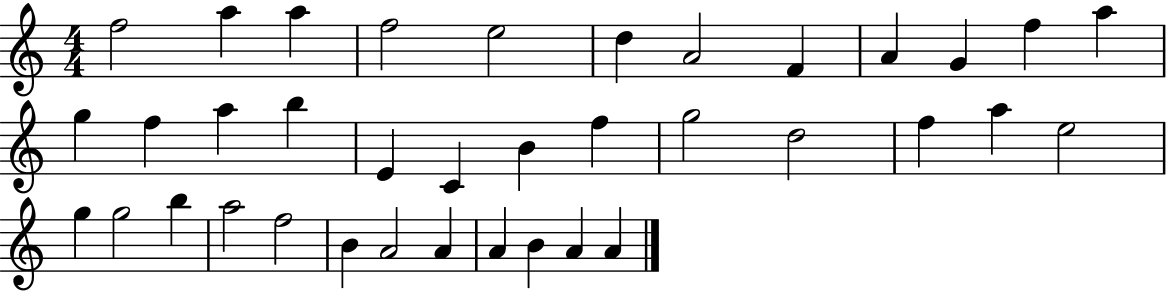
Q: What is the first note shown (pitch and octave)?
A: F5